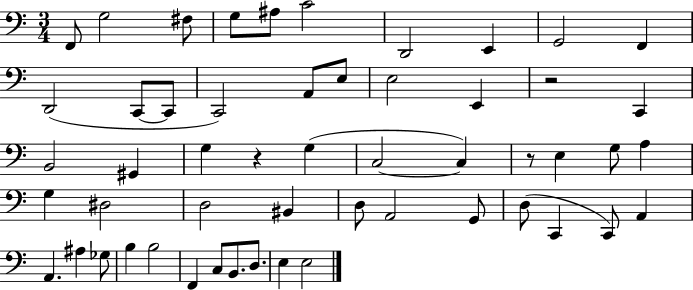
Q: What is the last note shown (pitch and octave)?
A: E3